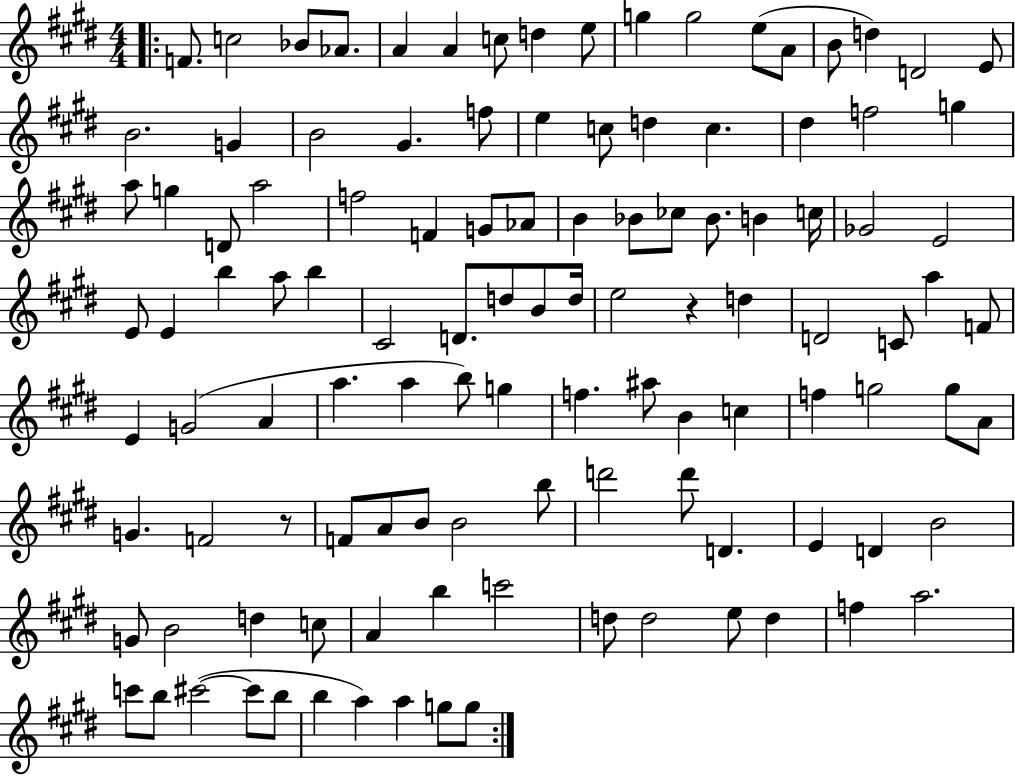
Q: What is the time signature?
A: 4/4